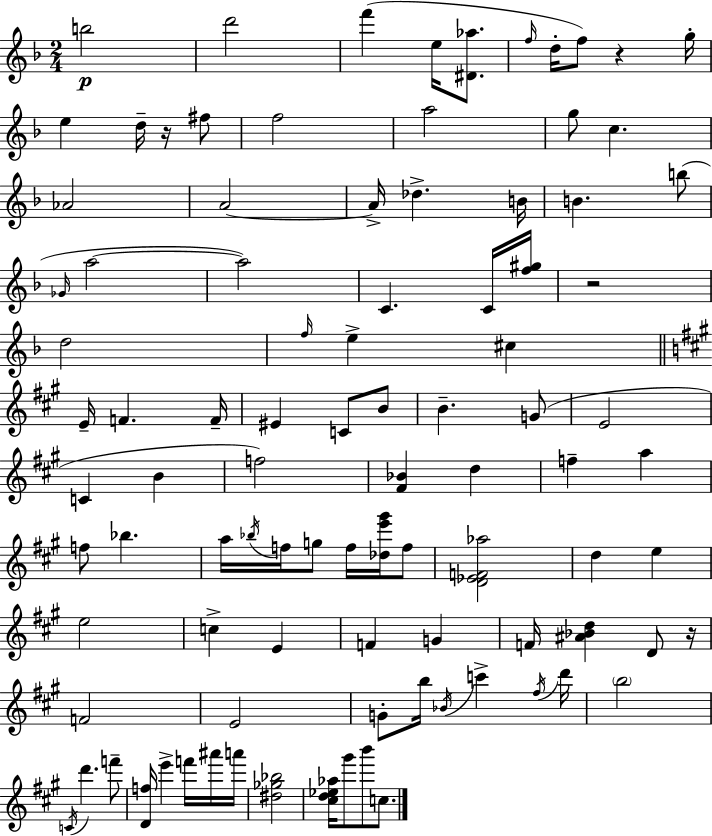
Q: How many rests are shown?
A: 4